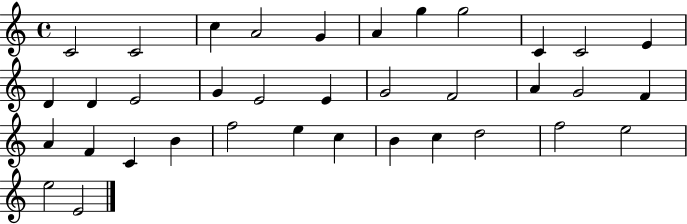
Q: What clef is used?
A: treble